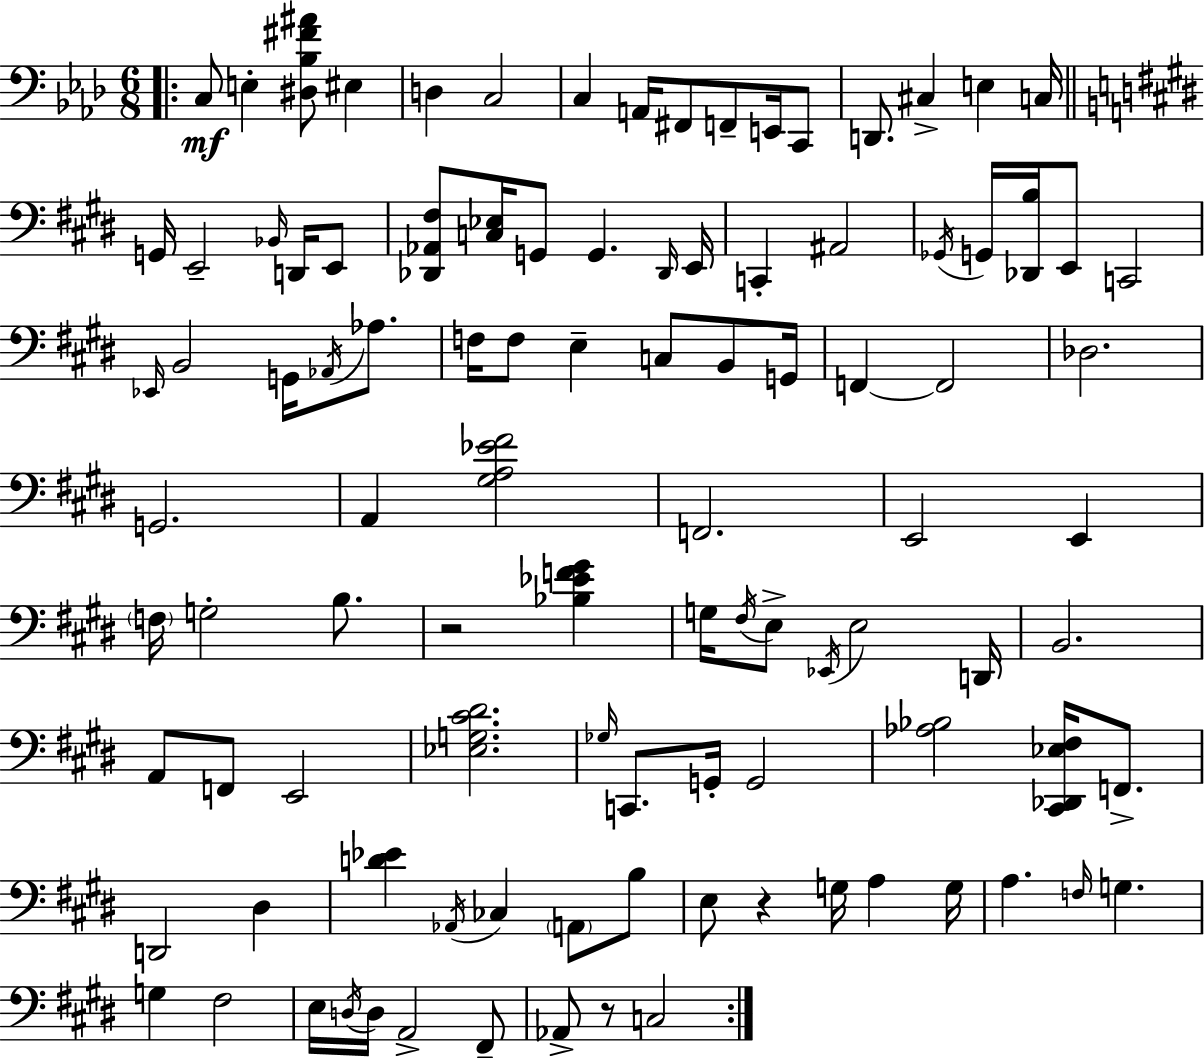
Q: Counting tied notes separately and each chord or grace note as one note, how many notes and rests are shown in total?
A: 102